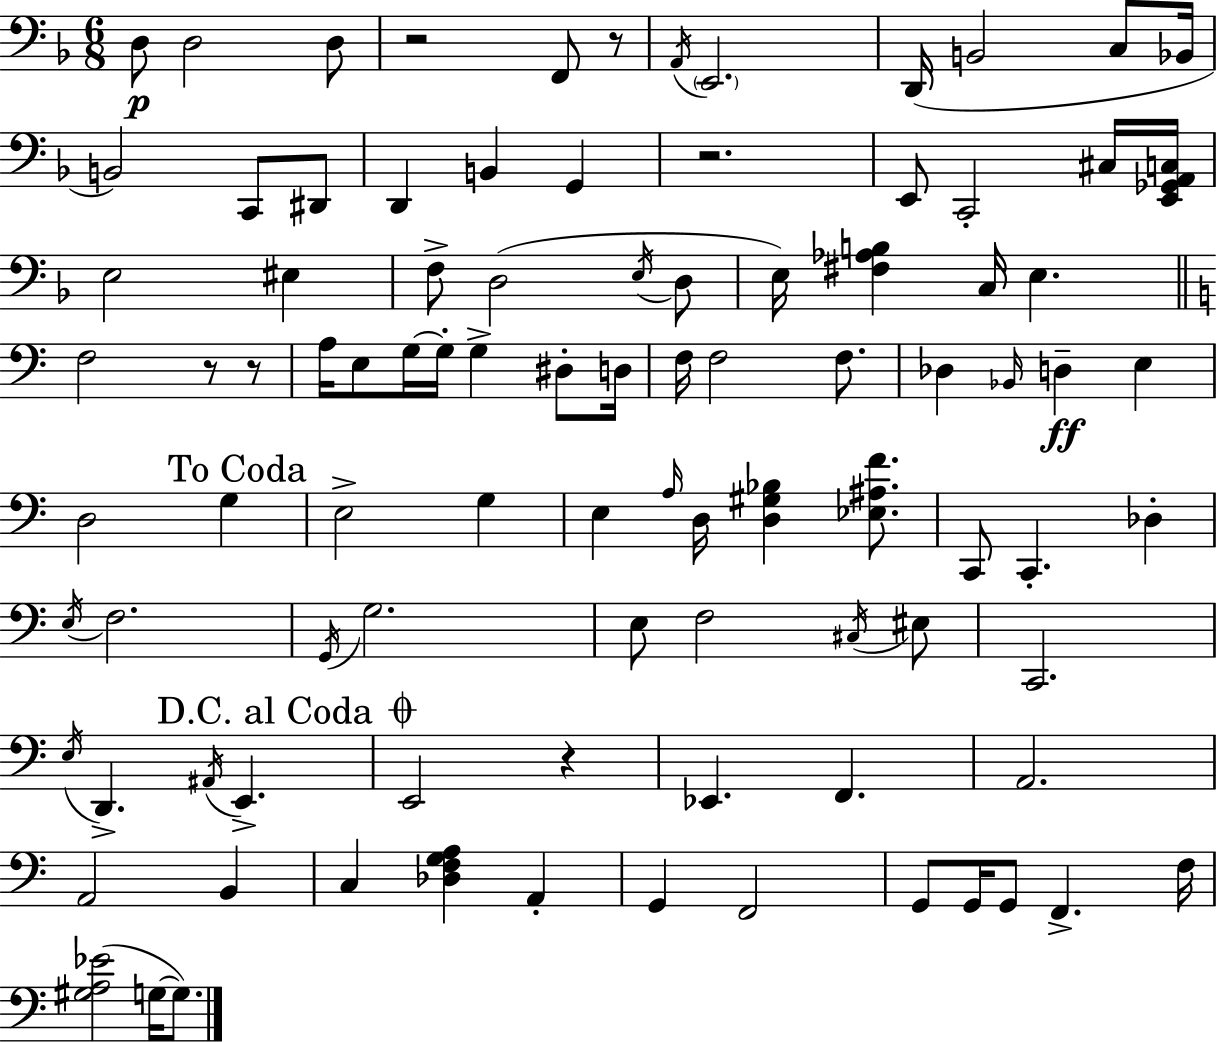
{
  \clef bass
  \numericTimeSignature
  \time 6/8
  \key f \major
  d8\p d2 d8 | r2 f,8 r8 | \acciaccatura { a,16 } \parenthesize e,2. | d,16( b,2 c8 bes,16 | \break b,2) c,8 dis,8 | d,4 b,4 g,4 | r2. | e,8 c,2-. cis16 <e, ges, a, c>16 | \break e2 eis4 | f8-> d2( \acciaccatura { e16 } d8 | e16) <fis aes b>4 c16 e4. | \bar "||" \break \key c \major f2 r8 r8 | a16 e8 g16~ g16-. g4-> dis8-. d16 | f16 f2 f8. | des4 \grace { bes,16 }\ff d4-- e4 | \break d2 g4 | \once \override Score.RehearsalMark.break-visibility = #begin-of-line-invisible \once \override Score.RehearsalMark.self-alignment-X = #RIGHT \mark "To Coda" e2-> g4 | e4 \grace { a16 } d16 <d gis bes>4 <ees ais f'>8. | c,8 c,4.-. des4-. | \break \acciaccatura { e16 } f2. | \acciaccatura { g,16 } g2. | e8 f2 \acciaccatura { cis16 } eis8 | c,2. | \break \acciaccatura { e16 } d,4.-> \acciaccatura { ais,16 } e,4.-> | \once \override Score.RehearsalMark.break-visibility = #begin-of-line-invisible \once \override Score.RehearsalMark.self-alignment-X = #RIGHT \mark "D.C. al Coda" <>^\markup { \musicglyph "scripts.coda" } e,2 r4 | ees,4. f,4. | a,2. | \break a,2 b,4 | c4 <des f g a>4 a,4-. | g,4 f,2 | g,8 g,16 g,8 f,4.-> f16 | \break <gis a ees'>2( g16~ g8.) | \bar "|."
}